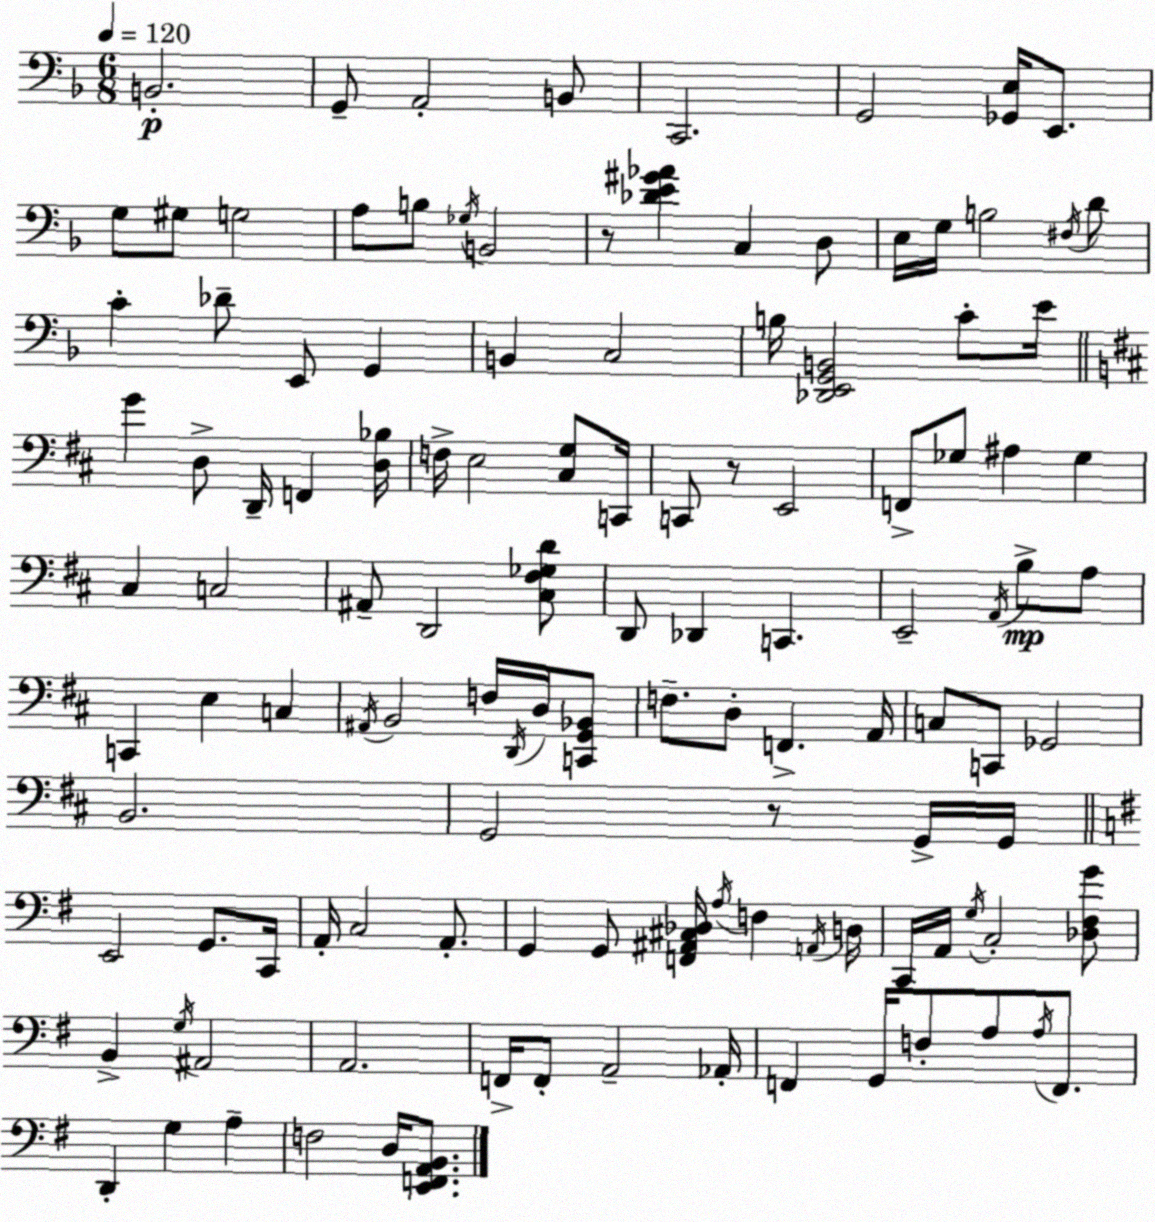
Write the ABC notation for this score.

X:1
T:
M:6/8
L:1/8
Q:1/4=120
K:Dm clef=bass
!p!.=B,,6 | !tenuto!G,, .A,,4 =B,, | C,,6 | G,,4 [_G,,E,]/2 E,,3/2 |
G, ^G, =G,4 | A, =B, {/_G,/2} =B,,4 | z [_DE^G_A]2 C,2 =D, | E,/2 G,/2 =B,4 {/^F,/2} D |
.C2 !tenuto!_D E,, G,,2 | =B,,2 C,4 | =B,/2 [_D,,E,,G,,=B,,]4 .C E/2 ||
K:D clef=bass
G2 !accent!D, !tenuto!D,,/2 =F,,2 [D,_B,]/2 | !accent!=F,/2 E,4 [C,G,] =C,,/2 | =C,, z E,,4 | !accent!=F,, _G, ^A,2 _G,2 |
C,2 =C,4 | !tenuto!^A,, D,,4 [C,F,_G,D] | D,, _D,,2 =C,,3 | !tenuto!E,,4 {/A,,/2} !mp!!accent!B, A, |
=C,,2 E,2 =C,2 | {/^A,,/2} B,,4 =F,/2 {/D,,/2} D,/2 [=C,,G,,_B,,] | !tenuto!=F,3/2 .D, !accent!=F,,3 A,,/2 | =C, =C,, _G,,4 |
B,,6 | G,,4 z !accent!G,,/2 G,,/2 ||
K:G clef=bass
E,,4 G,,3/2 C,,/2 | .A,,/2 C,4 .A,,3/2 | G,,2 G,, [=F,,^A,,^C,_D,]/2 {/=A,/2} =F,2 {/=A,,/2} =D,/2 | C,,/2 A,,/2 {/G,/2} .C,4 [_D,F,G] |
!accent!B,,2 {/G,/2} ^A,,4 | A,,6 | !accent!=F,,/2 .=F,, !tenuto!A,,4 ._A,,/2 | =F,,2 G,,/2 .=F, A, {/A,/2} =F,,3/2 |
.D,,2 G,2 !tenuto!A,2 | =F,4 D,/2 [E,,=F,,A,,B,,]3/2 |]